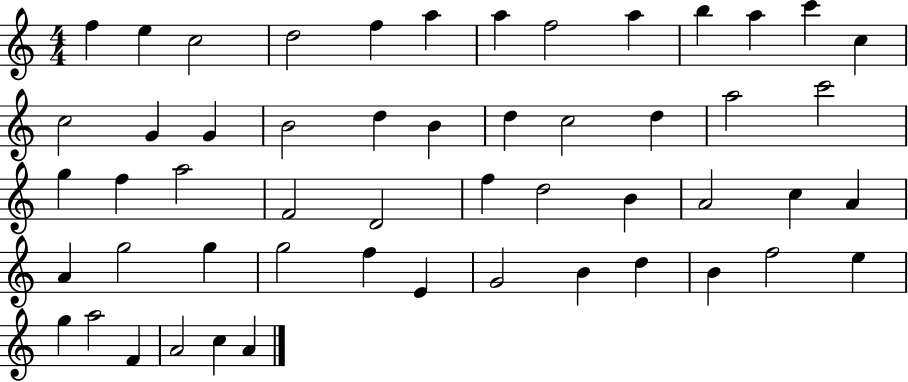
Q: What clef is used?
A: treble